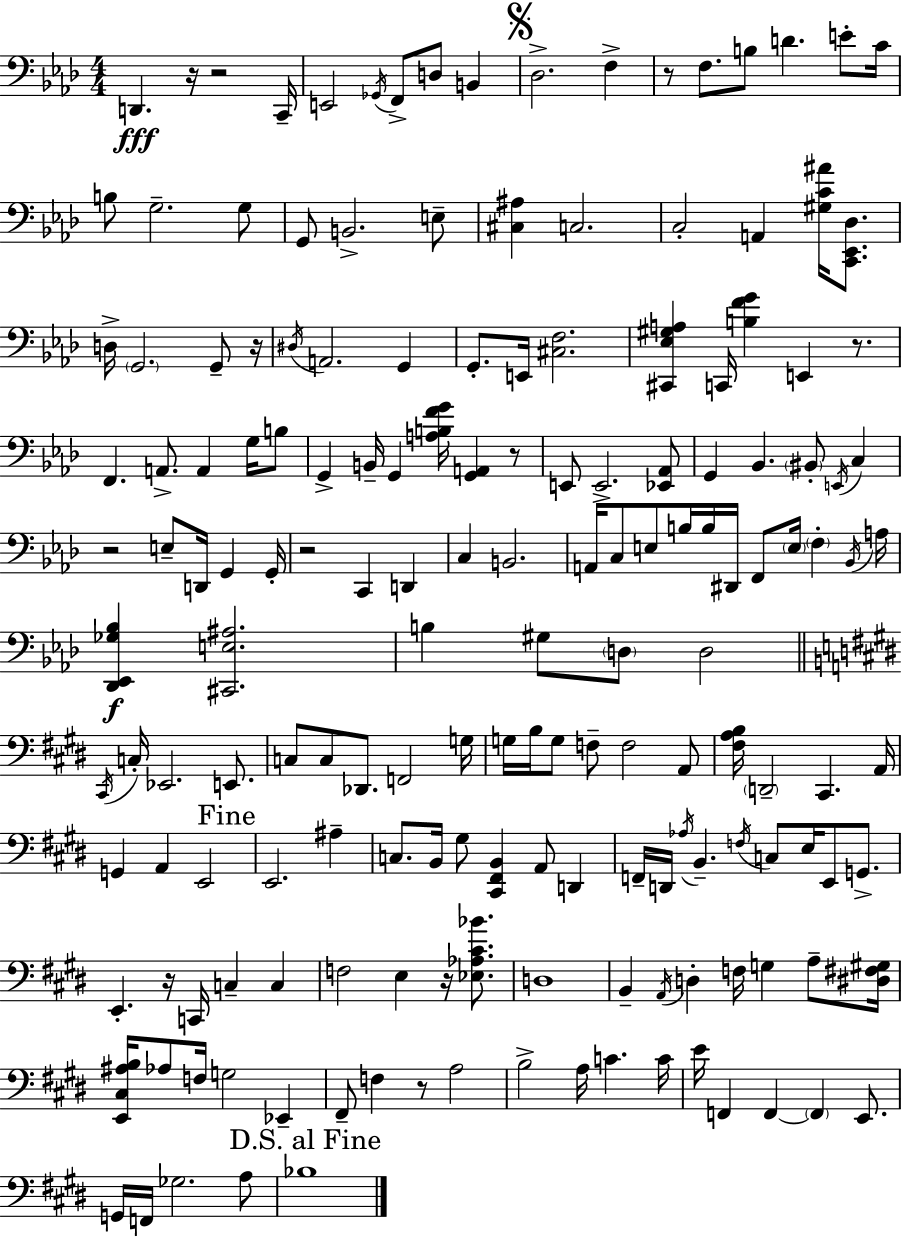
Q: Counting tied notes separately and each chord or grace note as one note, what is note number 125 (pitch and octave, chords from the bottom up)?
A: C3